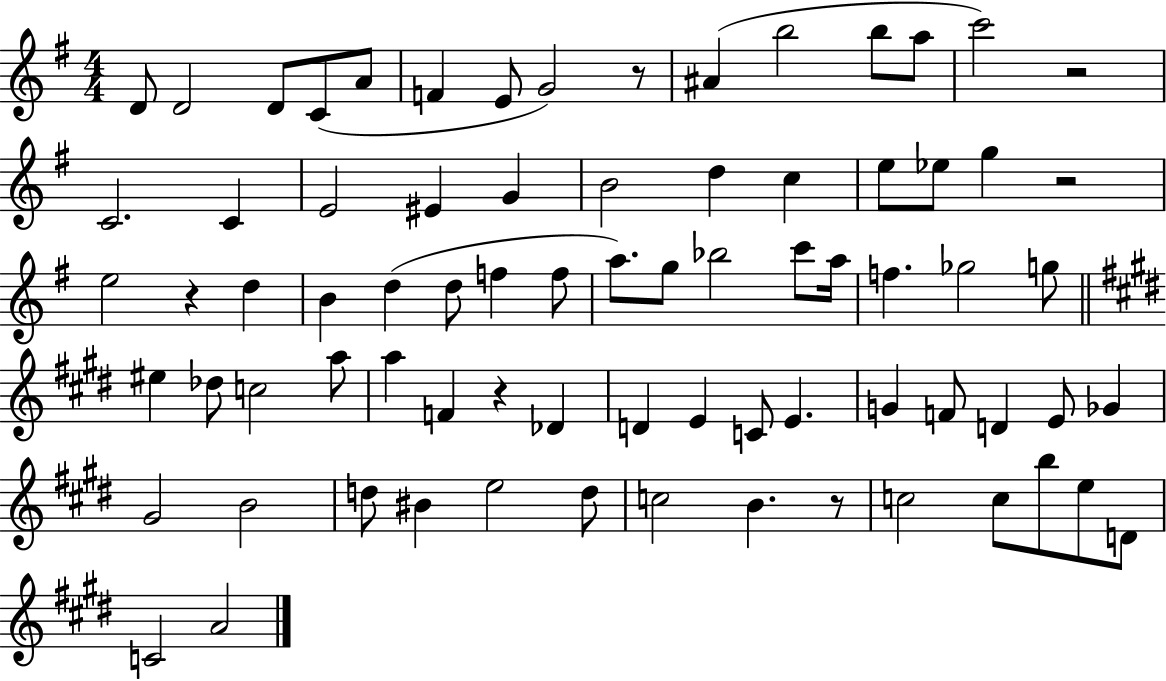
{
  \clef treble
  \numericTimeSignature
  \time 4/4
  \key g \major
  d'8 d'2 d'8 c'8( a'8 | f'4 e'8 g'2) r8 | ais'4( b''2 b''8 a''8 | c'''2) r2 | \break c'2. c'4 | e'2 eis'4 g'4 | b'2 d''4 c''4 | e''8 ees''8 g''4 r2 | \break e''2 r4 d''4 | b'4 d''4( d''8 f''4 f''8 | a''8.) g''8 bes''2 c'''8 a''16 | f''4. ges''2 g''8 | \break \bar "||" \break \key e \major eis''4 des''8 c''2 a''8 | a''4 f'4 r4 des'4 | d'4 e'4 c'8 e'4. | g'4 f'8 d'4 e'8 ges'4 | \break gis'2 b'2 | d''8 bis'4 e''2 d''8 | c''2 b'4. r8 | c''2 c''8 b''8 e''8 d'8 | \break c'2 a'2 | \bar "|."
}